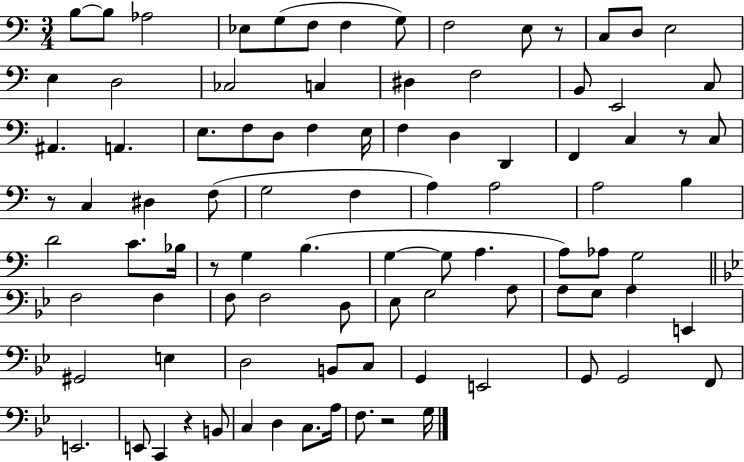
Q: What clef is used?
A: bass